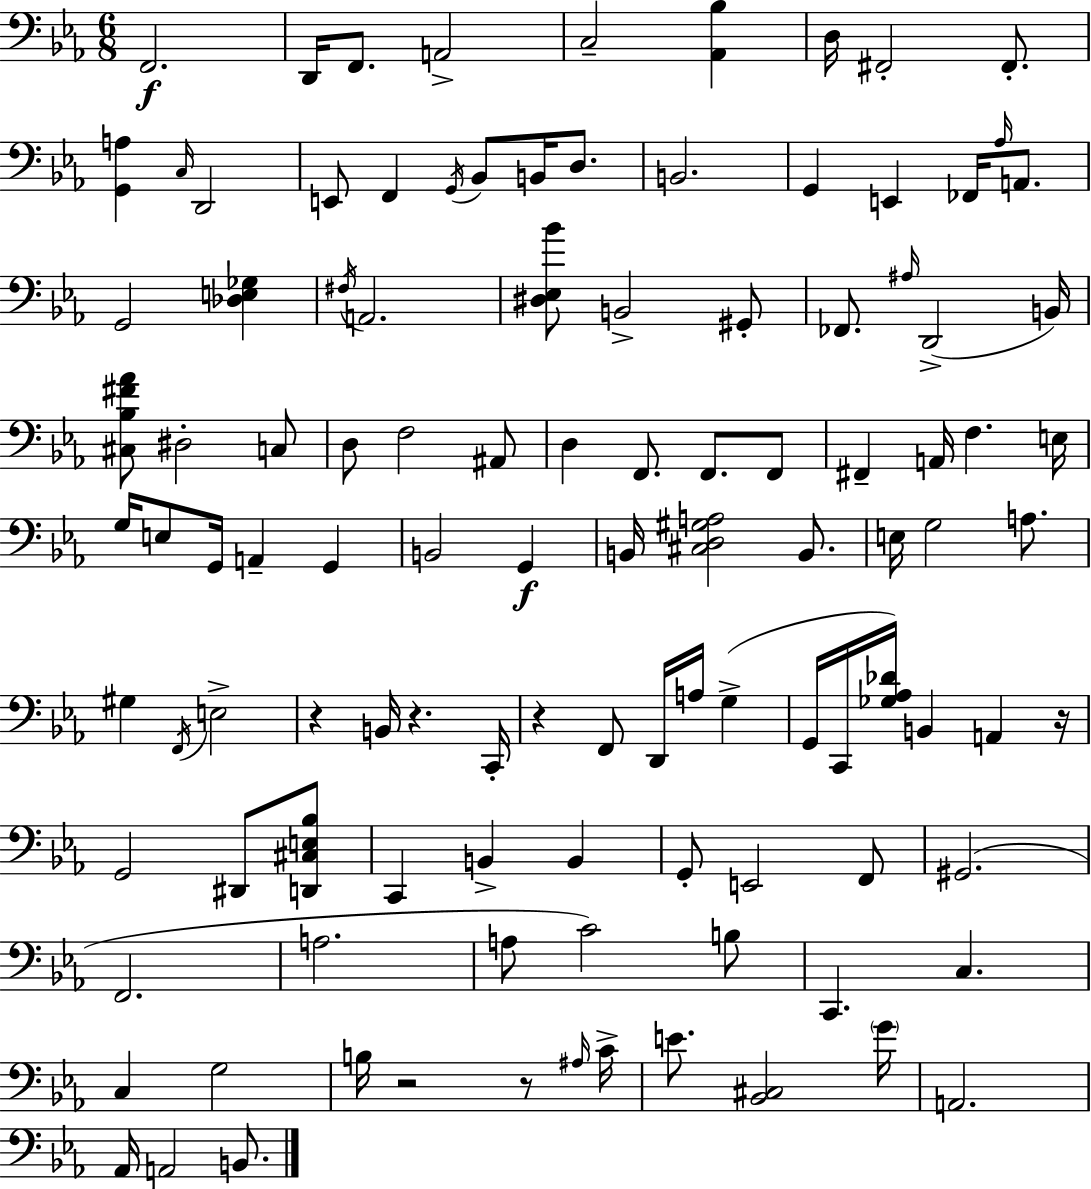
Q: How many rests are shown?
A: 6